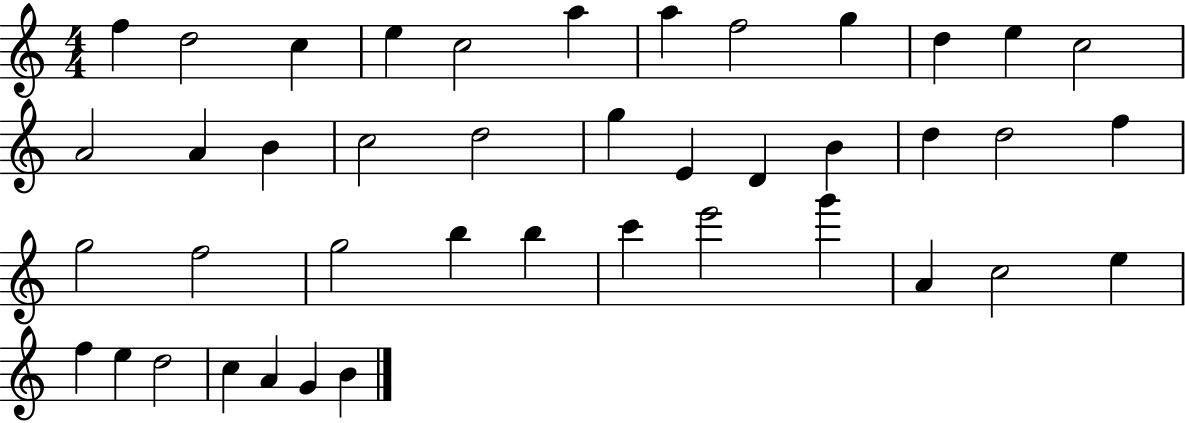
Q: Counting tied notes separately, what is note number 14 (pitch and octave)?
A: A4